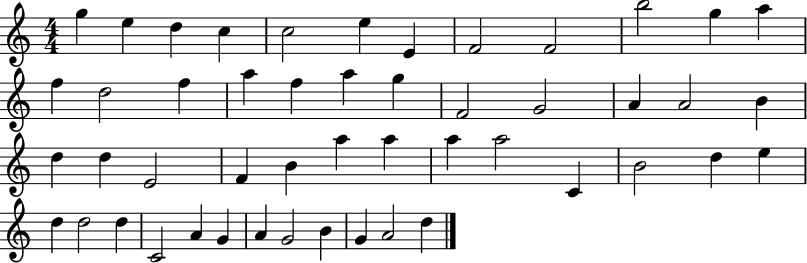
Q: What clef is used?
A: treble